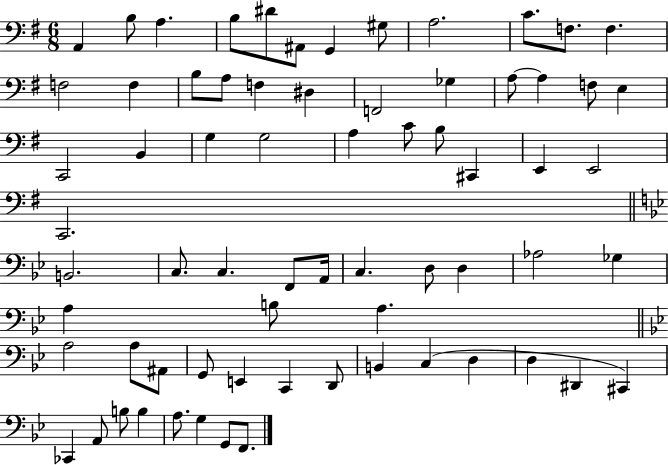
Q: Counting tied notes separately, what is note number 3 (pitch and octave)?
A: A3